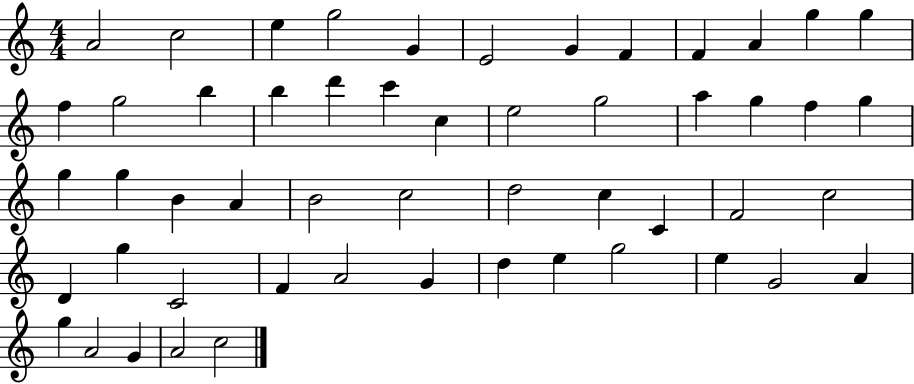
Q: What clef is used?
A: treble